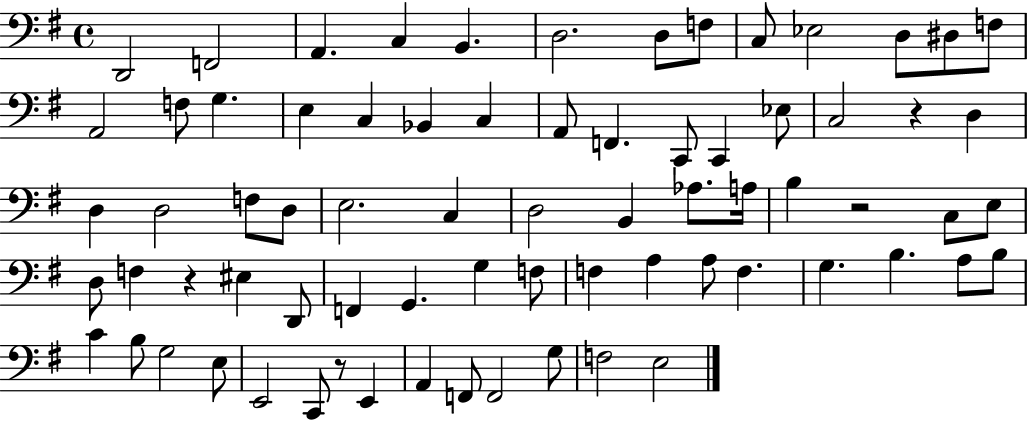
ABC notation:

X:1
T:
M:C
L:1/8
K:G clef=bass
D,,4 =F,,4 | A,,3 C,2 B,,3 | D,6 D, =F, | C, _E,4 D, ^D, =F, |
A,,4 =F, G,3 | E,2 C,2 _B,,2 C,2 | A,, =F,,3 C,, C,,2 _E, | C,4 z2 D,2 |
D,2 D,4 =F, D, | E,6 C,2 | D,4 B,,2 _A,3/2 =A,/2 | B,2 z4 C, E, |
D, =F,2 z2 ^E,2 D,, | =F,,2 G,,3 G,2 =F, | =F,2 A,2 A, =F,3 | G,3 B,3 A, B, |
C2 B, G,4 E, | E,,4 C,, z E,,2 | A,,2 =F,, =F,,4 G, | =F,4 E,4 |]